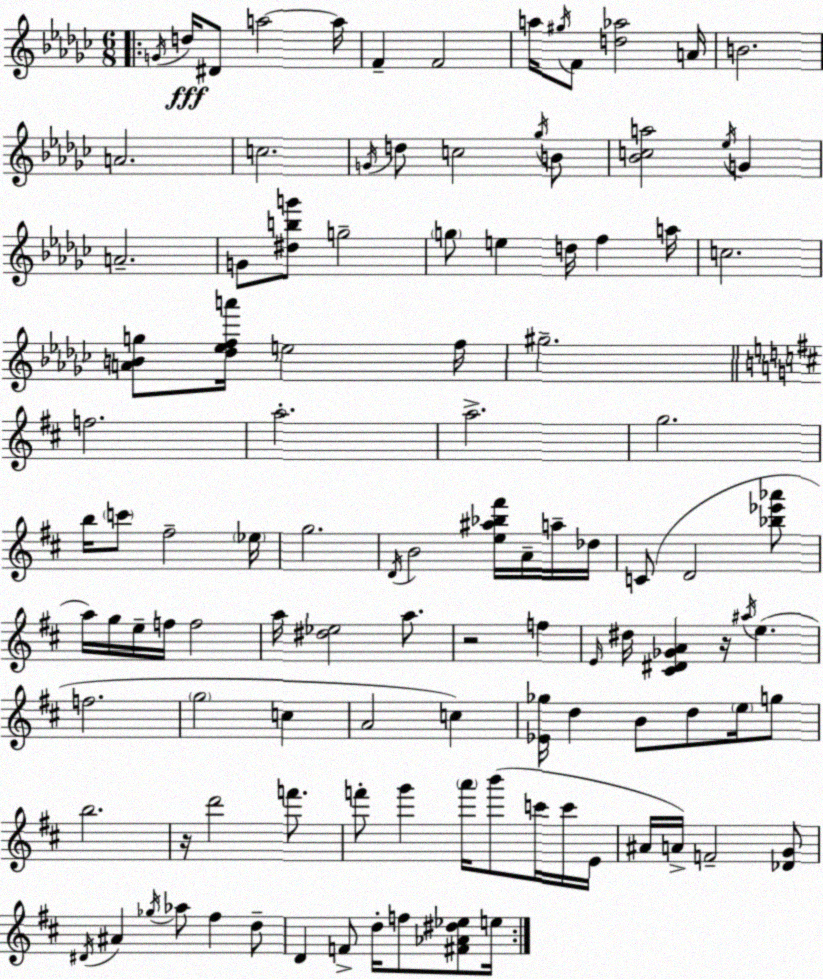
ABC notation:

X:1
T:
M:6/8
L:1/8
K:Ebm
|: {/=G/2} !fff!=d/2 ^D =a4- =a/2 | !tenuto!F2 F4 | =a/2 {/^g/2} F [=d_a]4 =A/2 | =B6 |
=A6 | =c6 | {/=G/2} =d =c4 {/_g/2} =B | [B=c=a]4 {/e/2} =G2 |
!tenuto!=A6 | =G [^d=b=g'] !tenuto!=g4 | =g =e2 =d/2 f2 =a/2 | =c6 |
[=A=B=g] [def=a']/2 =e4 f/2 | !tenuto!^g6 ||
K:D
=f6 | .a6 | !accent!a6 | g6 |
b/2 =c' !tenuto!f4 _e/2 | g6 | {/D/2} B4 [e^a_bf']/2 !tenuto!=A/2 !tenuto!=a/2 _d/2 | (=C D4 [_b_e'_a'] |
a/2) g/2 !tenuto!e/2 =f/2 =f4 | a/2 [^d_e]4 a3/2 | z4 =f2 | {E/2} ^d/2 [C^D_GA]2 z/2 {/^a/2} (e3 |
=f6 | g4 =c2 | A4 =c2) | [_E_g]/2 d2 B d =e/2 =g |
b6 | z/2 d'4 =f'3/2 | .=f' g'2 a'/2 (b' =c'/2 =c'/2 E/2 | ^A/2 !accent!=A/2) !tenuto!=F4 [_DG] |
{/^D/2} ^A2 {/_g/2} _a f2 !tenuto!=d | D2 !accent!=F .d/2 =f [^F_A^d_e] =e/2 :|